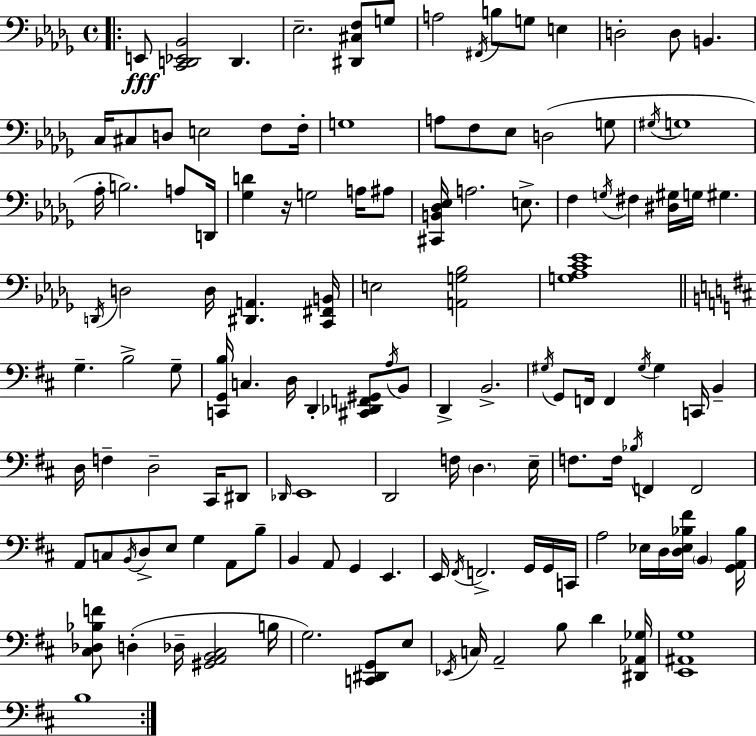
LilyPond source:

{
  \clef bass
  \time 4/4
  \defaultTimeSignature
  \key bes \minor
  \repeat volta 2 { \bar ".|:" e,8\fff <c, d, ees, bes,>2 d,4. | ees2.-- <dis, cis f>8 g8 | a2 \acciaccatura { fis,16 } b8 g8 e4 | d2-. d8 b,4. | \break c16 cis8 d8 e2 f8 f16-. | g1 | a8 f8 ees8 d2( g8 | \acciaccatura { gis16 } g1 | \break aes16-. b2.) a8 d,16 | <ges d'>4 r16 g2 a16 ais8 | <cis, b, des ees>16 a2. e8.-> | f4 \acciaccatura { g16 } fis4 <dis gis>16 g16 gis4. | \break \acciaccatura { d,16 } d2 d16 <dis, a,>4. <c, fis, b,>16 | e2 <a, g bes>2 | <g aes c' ees'>1 | \bar "||" \break \key d \major g4.-- b2-> g8-- | <c, g, b>16 c4. d16 d,4-. <cis, des, f, gis,>8 \acciaccatura { a16 } b,8 | d,4-> b,2.-> | \acciaccatura { gis16 } g,8 f,16 f,4 \acciaccatura { gis16 } gis4 c,16 b,4-- | \break d16 f4-- d2-- cis,16 dis,8 | \grace { des,16 } e,1 | d,2 f16 \parenthesize d4. e16-- | f8. f16 \acciaccatura { bes16 } f,4 f,2 | \break a,8 c8 \acciaccatura { b,16 } d8-> e8 g4 a,8 b8-- | b,4 a,8 g,4 e,4. | e,16 \acciaccatura { fis,16 } f,2.-> g,16 g,16 c,16 | a2 ees16 d16 <d ees bes fis'>16 \parenthesize b,4 <g, a, bes>16 | \break <cis des bes f'>8 d4-.( des16-- <gis, a, b, cis>2 b16 | g2.) <c, dis, g,>8 e8 | \acciaccatura { ees,16 } c16 a,2-- b8 d'4 <dis, aes, ges>16 | <e, ais, g>1 | \break b1 | }
}